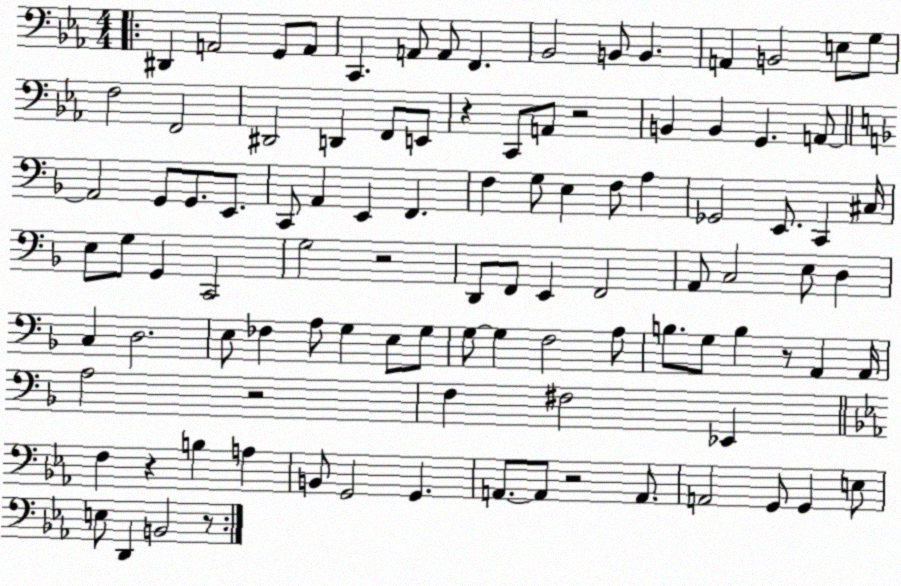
X:1
T:
M:4/4
L:1/8
K:Eb clef=bass
|: ^D,,2 =A,,4 G,, =A,, | C,,3 =A,, =A,, F,,3 | B,,4 =B,, =B,,3 | =A,,2 =B,,4 =E, G, |
F,4 F,,4 | ^D,,4 =D,,2 F,, =E,, | z2 C,, =A,, z4 | =B,,2 =B,,2 G,,3 =A,,- ||
K:F clef=bass
A,,4 G,, G,,3/2 E,,3/2 | C,, A,,2 E,,2 F,,3 | F,2 G, E,2 F, A,2 | _G,,4 E,,3/2 C,,2 ^C,/2 |
E, G, G,,2 C,,4 | G,4 z4 | D,, F,, E,,2 F,,4 | A,, C,4 E, D,2 |
C,2 D,6 | E, _F,2 A, G,2 E, G, | G,- G,2 F,4 A, | =B,3/2 G, =B,2 z A,,2 A,,/2 |
A,4 z4 | F,2 ^F,4 _E,,2 ||
K:Eb clef=bass
F,2 z2 =B,2 =A,2 | =B,, G,,4 G,,3 | =A,,3/2- =A,, z4 =A,,3/2 | =A,,4 G,, G,,2 =E, |
=E, D,,2 =B,,4 z :|